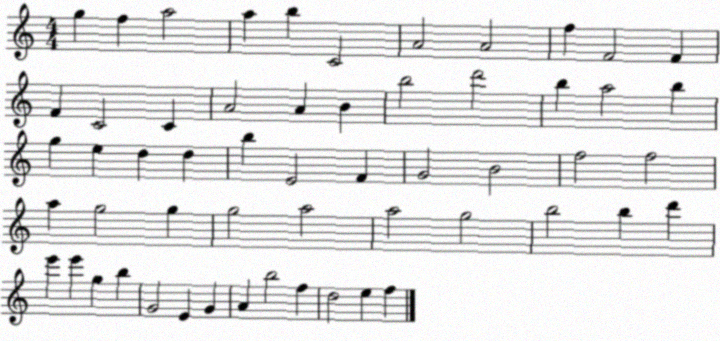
X:1
T:
M:4/4
L:1/8
K:C
g2 f2 a4 | a2 b2 C4 | A4 A4 | f2 F4 F2 |
F2 C4 C2 | A4 A2 B2 | b4 d'4 | b2 a4 b2 |
g2 e2 d2 d2 | b2 E4 F2 | G4 B4 | f4 f4 |
a2 g4 g2 | g4 a4 | a4 g4 | b4 b2 d'2 |
e'2 e'2 g2 b2 | G4 E2 G2 | A2 b4 f2 | d4 e2 f2 |]